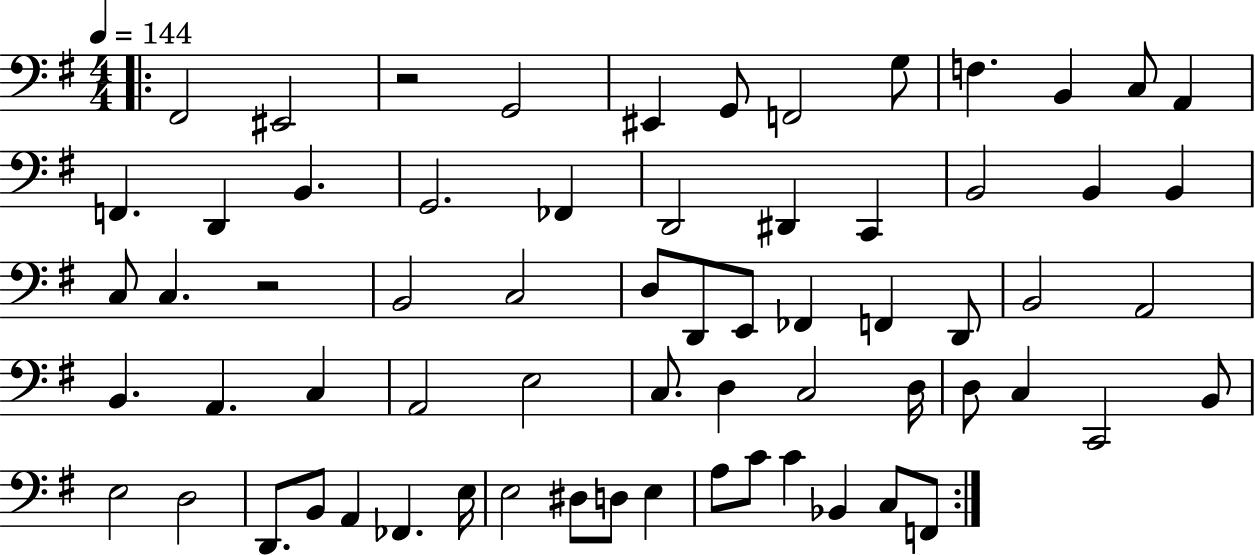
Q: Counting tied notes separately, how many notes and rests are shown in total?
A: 66